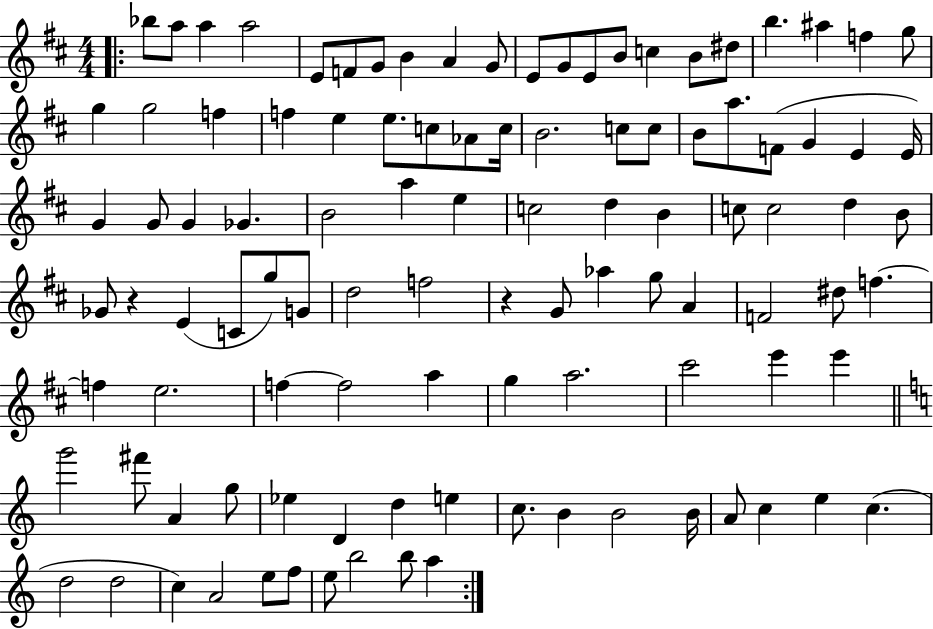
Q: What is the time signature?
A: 4/4